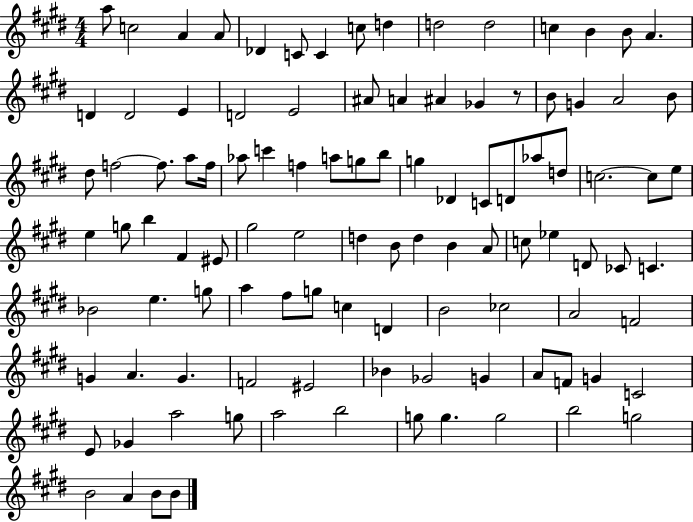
A5/e C5/h A4/q A4/e Db4/q C4/e C4/q C5/e D5/q D5/h D5/h C5/q B4/q B4/e A4/q. D4/q D4/h E4/q D4/h E4/h A#4/e A4/q A#4/q Gb4/q R/e B4/e G4/q A4/h B4/e D#5/e F5/h F5/e. A5/e F5/s Ab5/e C6/q F5/q A5/e G5/e B5/e G5/q Db4/q C4/e D4/e Ab5/e D5/e C5/h. C5/e E5/e E5/q G5/e B5/q F#4/q E#4/e G#5/h E5/h D5/q B4/e D5/q B4/q A4/e C5/e Eb5/q D4/e Cb4/e C4/q. Bb4/h E5/q. G5/e A5/q F#5/e G5/e C5/q D4/q B4/h Cb5/h A4/h F4/h G4/q A4/q. G4/q. F4/h E#4/h Bb4/q Gb4/h G4/q A4/e F4/e G4/q C4/h E4/e Gb4/q A5/h G5/e A5/h B5/h G5/e G5/q. G5/h B5/h G5/h B4/h A4/q B4/e B4/e